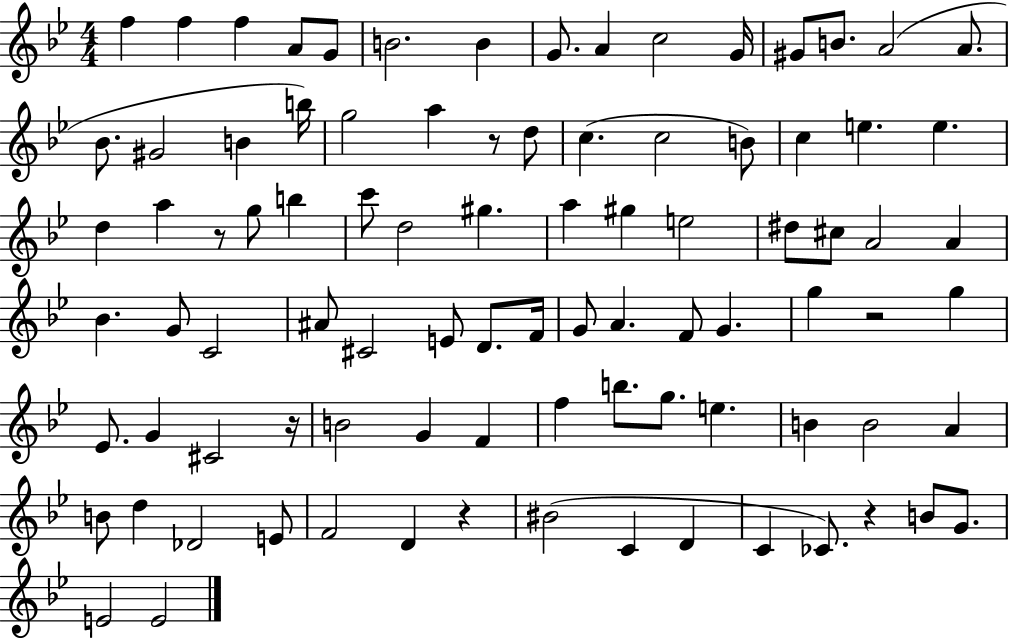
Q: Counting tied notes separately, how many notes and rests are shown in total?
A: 90